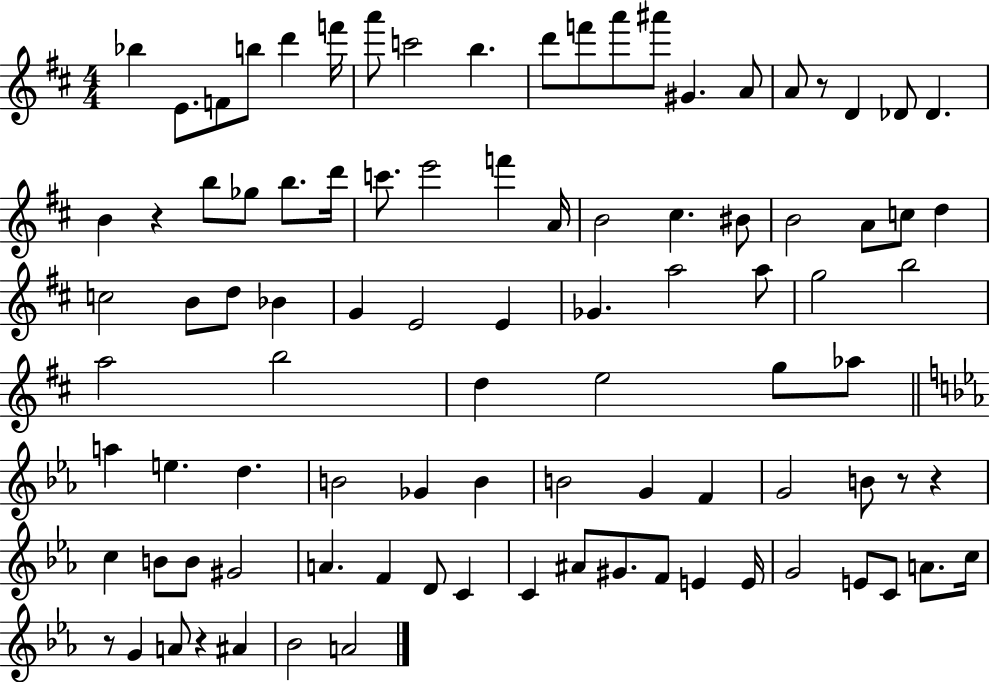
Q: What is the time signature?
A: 4/4